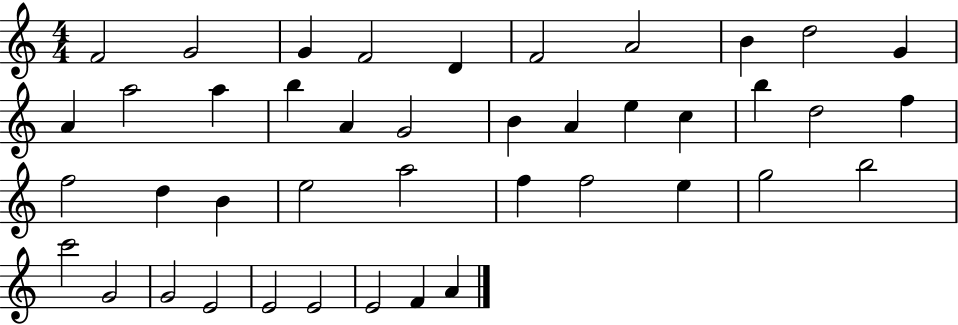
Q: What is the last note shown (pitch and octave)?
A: A4